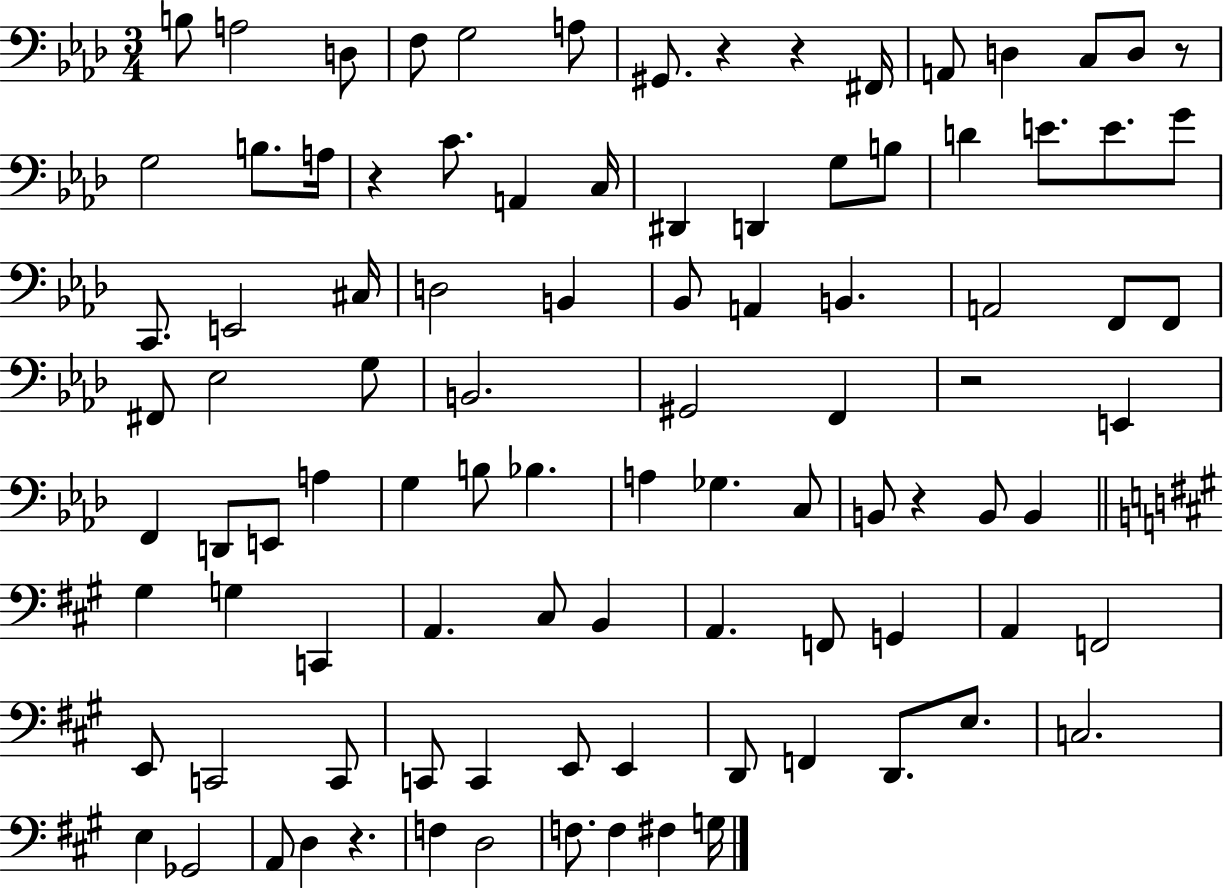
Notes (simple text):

B3/e A3/h D3/e F3/e G3/h A3/e G#2/e. R/q R/q F#2/s A2/e D3/q C3/e D3/e R/e G3/h B3/e. A3/s R/q C4/e. A2/q C3/s D#2/q D2/q G3/e B3/e D4/q E4/e. E4/e. G4/e C2/e. E2/h C#3/s D3/h B2/q Bb2/e A2/q B2/q. A2/h F2/e F2/e F#2/e Eb3/h G3/e B2/h. G#2/h F2/q R/h E2/q F2/q D2/e E2/e A3/q G3/q B3/e Bb3/q. A3/q Gb3/q. C3/e B2/e R/q B2/e B2/q G#3/q G3/q C2/q A2/q. C#3/e B2/q A2/q. F2/e G2/q A2/q F2/h E2/e C2/h C2/e C2/e C2/q E2/e E2/q D2/e F2/q D2/e. E3/e. C3/h. E3/q Gb2/h A2/e D3/q R/q. F3/q D3/h F3/e. F3/q F#3/q G3/s